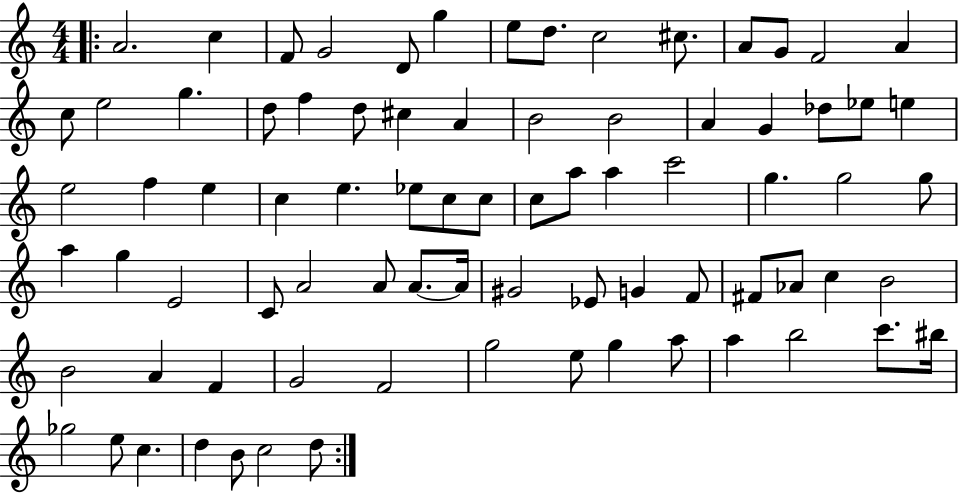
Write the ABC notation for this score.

X:1
T:
M:4/4
L:1/8
K:C
|: A6 c2 | F G4 D g2 | e d3/2 c4 ^c3/2 | A G F4 A2 |
c e4 g3 | d f2 d ^c2 A2 | B4 B4 | A2 G2 _d _e =e2 |
e4 f2 e2 | c2 e3 _e c c | c a a2 c'4 | g3 g4 g |
a2 g2 E4 | C A4 A A3/2- A/2 | ^G4 _E =G2 F | ^F _A c2 B4 |
B4 A2 F2 | G4 F4 | g4 e g2 a | a2 b4 c'3/2 ^b/2 |
_g4 e c3 | d2 B c4 d :|